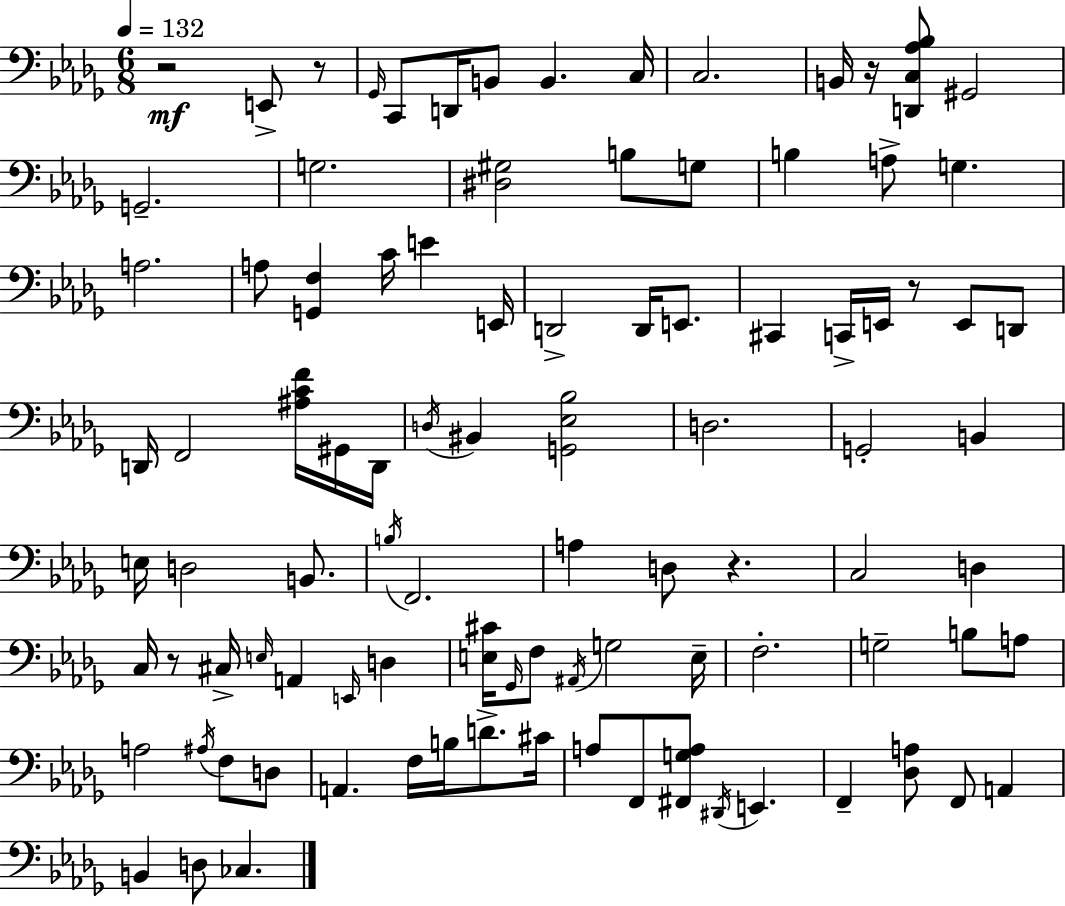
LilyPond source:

{
  \clef bass
  \numericTimeSignature
  \time 6/8
  \key bes \minor
  \tempo 4 = 132
  r2\mf e,8-> r8 | \grace { ges,16 } c,8 d,16 b,8 b,4. c16 | c2. | b,16 r16 <d, c aes bes>8 gis,2 | \break g,2.-- | g2. | <dis gis>2 b8 g8 | b4 a8-> g4. | \break a2. | a8 <g, f>4 c'16 e'4 e,16 | d,2-> d,16 e,8. | cis,4 c,16-> e,16 r8 e,8 d,8 | \break d,16 f,2 <ais c' f'>16 gis,16 d,16 | \acciaccatura { d16 } bis,4 <g, ees bes>2 | d2. | g,2-. b,4 | \break e16 d2 b,8. | \acciaccatura { b16 } f,2. | a4 d8 r4. | c2 d4 | \break c16 r8 cis16-> \grace { e16 } a,4 \grace { e,16 } d4 | <e cis'>16 \grace { ges,16 } f8 \acciaccatura { ais,16 } g2 e16-- | f2.-. | g2-- b8 a8 | \break a2 \acciaccatura { ais16 } f8 d8 | a,4. f16 b16 d'8.-> cis'16 | a8 f,8 <fis, g a>8 \acciaccatura { dis,16 } e,4. | f,4-- <des a>8 f,8 a,4 | \break b,4 d8 ces4. | \bar "|."
}